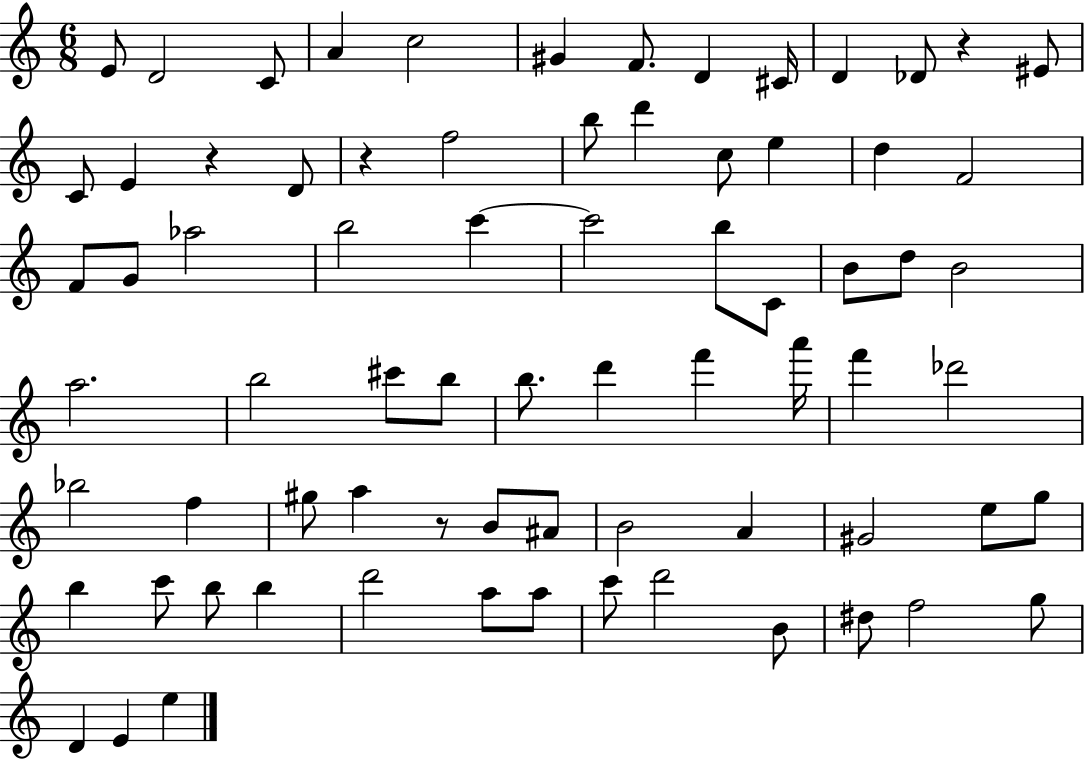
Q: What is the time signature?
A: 6/8